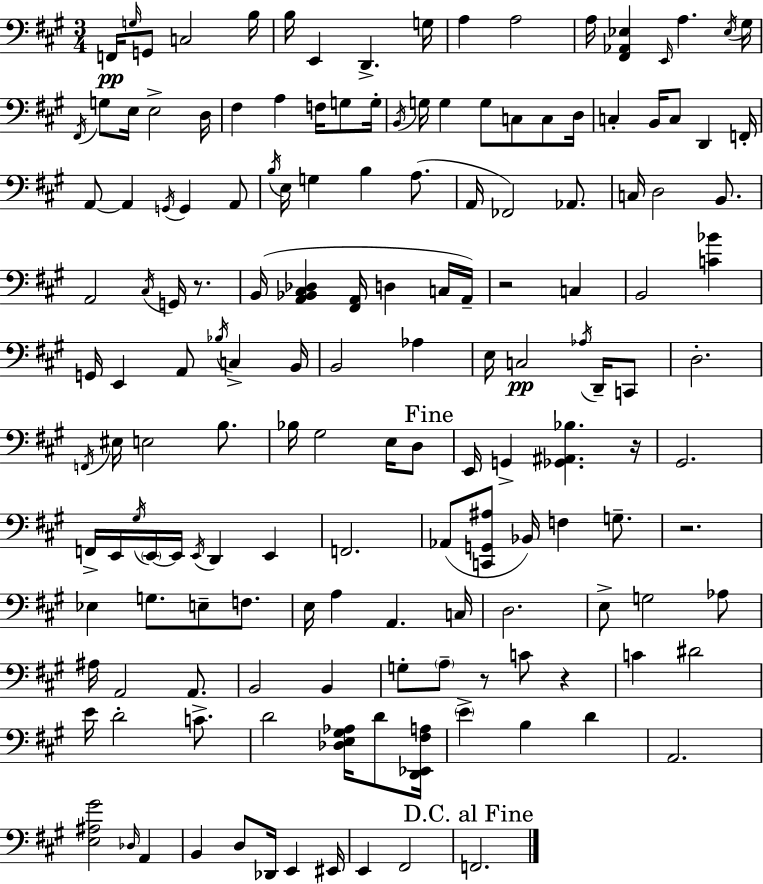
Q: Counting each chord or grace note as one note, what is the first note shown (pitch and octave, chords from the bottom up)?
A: F2